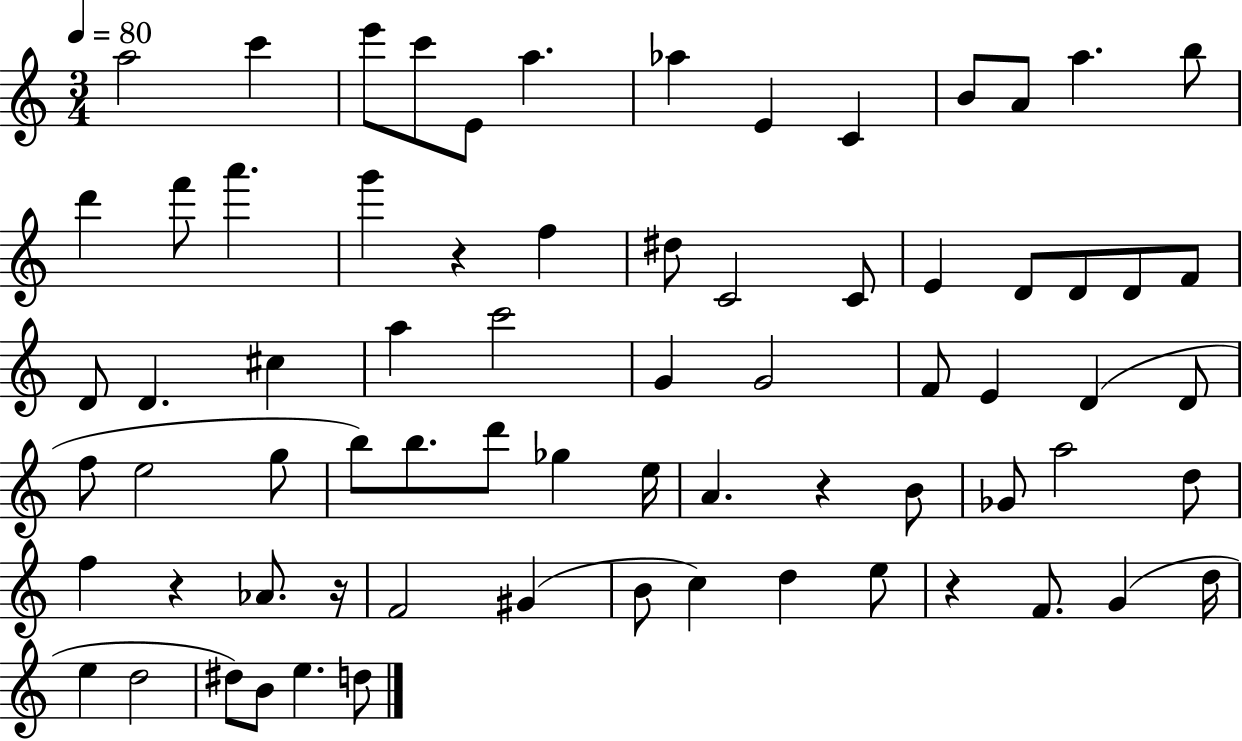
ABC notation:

X:1
T:
M:3/4
L:1/8
Q:1/4=80
K:C
a4 c'2 | e' c' E a3 | _a2 E2 C2 | B A a3 b |
d'2 f' a'3 | g'2 z2 f2 | ^d C4 C | E2 D D D F |
D D3 ^c2 | a2 c'4 | G2 G4 | F E2 (D2 D |
f e4 g | b) b3/2 d' _g2 e/2 | A3 z2 B | _G a4 d |
f2 z2 _A3/2 z/2 | F4 (^G2 | B c2) d2 e | z2 F3/2 (G2 d/2 |
e2 d4 | ^d) B e3 =d |]